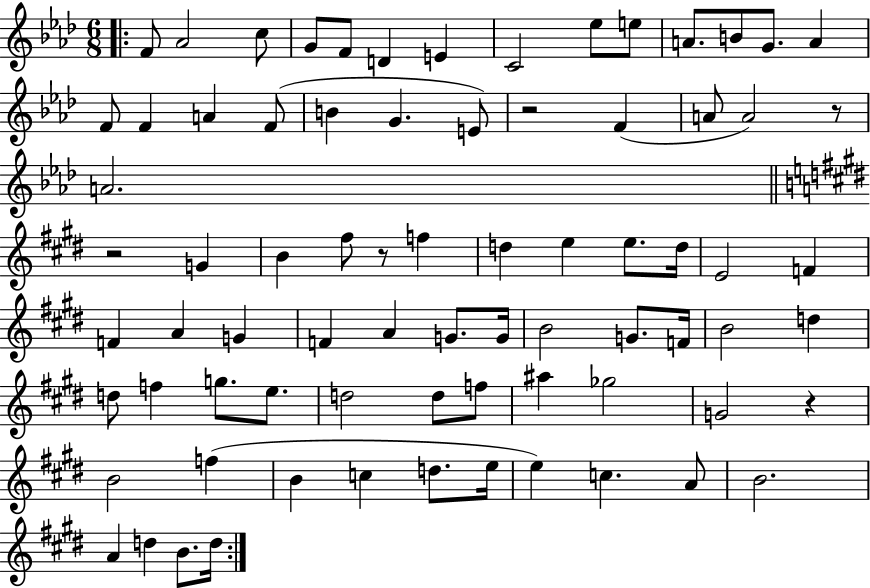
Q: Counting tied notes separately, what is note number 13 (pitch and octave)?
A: G4